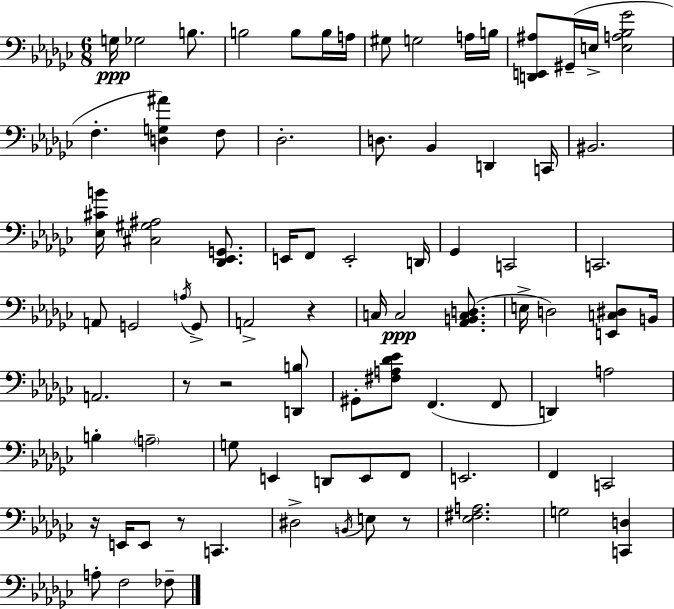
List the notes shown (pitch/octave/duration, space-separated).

G3/s Gb3/h B3/e. B3/h B3/e B3/s A3/s G#3/e G3/h A3/s B3/s [D2,E2,A#3]/e G#2/s E3/s [E3,A3,Bb3,Gb4]/h F3/q. [D3,G3,A#4]/q F3/e Db3/h. D3/e. Bb2/q D2/q C2/s B#2/h. [Eb3,C#4,B4]/s [C#3,G#3,A#3]/h [Db2,Eb2,G2]/e. E2/s F2/e E2/h D2/s Gb2/q C2/h C2/h. A2/e G2/h {A3/s} G2/e A2/h R/q C3/s C3/h [Ab2,B2,C3,D3]/e. E3/s D3/h [E2,C3,D#3]/e B2/s A2/h. R/e R/h [D2,B3]/e G#2/e [F#3,A3,Db4,Eb4]/e F2/q. F2/e D2/q A3/h B3/q A3/h G3/e E2/q D2/e E2/e F2/e E2/h. F2/q C2/h R/s E2/s E2/e R/e C2/q. D#3/h {B2/s} E3/e R/e [Eb3,F#3,A3]/h. G3/h [C2,D3]/q A3/e F3/h Fb3/e